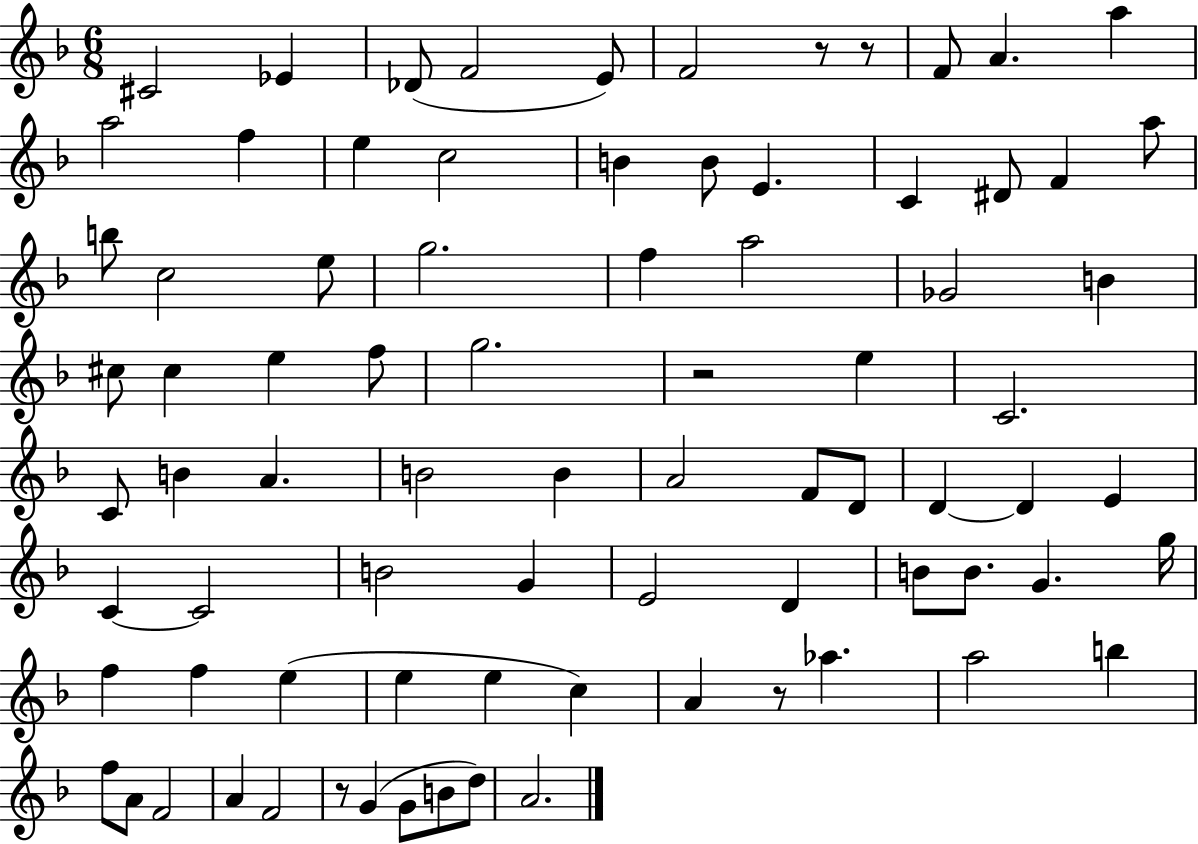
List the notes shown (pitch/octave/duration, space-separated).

C#4/h Eb4/q Db4/e F4/h E4/e F4/h R/e R/e F4/e A4/q. A5/q A5/h F5/q E5/q C5/h B4/q B4/e E4/q. C4/q D#4/e F4/q A5/e B5/e C5/h E5/e G5/h. F5/q A5/h Gb4/h B4/q C#5/e C#5/q E5/q F5/e G5/h. R/h E5/q C4/h. C4/e B4/q A4/q. B4/h B4/q A4/h F4/e D4/e D4/q D4/q E4/q C4/q C4/h B4/h G4/q E4/h D4/q B4/e B4/e. G4/q. G5/s F5/q F5/q E5/q E5/q E5/q C5/q A4/q R/e Ab5/q. A5/h B5/q F5/e A4/e F4/h A4/q F4/h R/e G4/q G4/e B4/e D5/e A4/h.